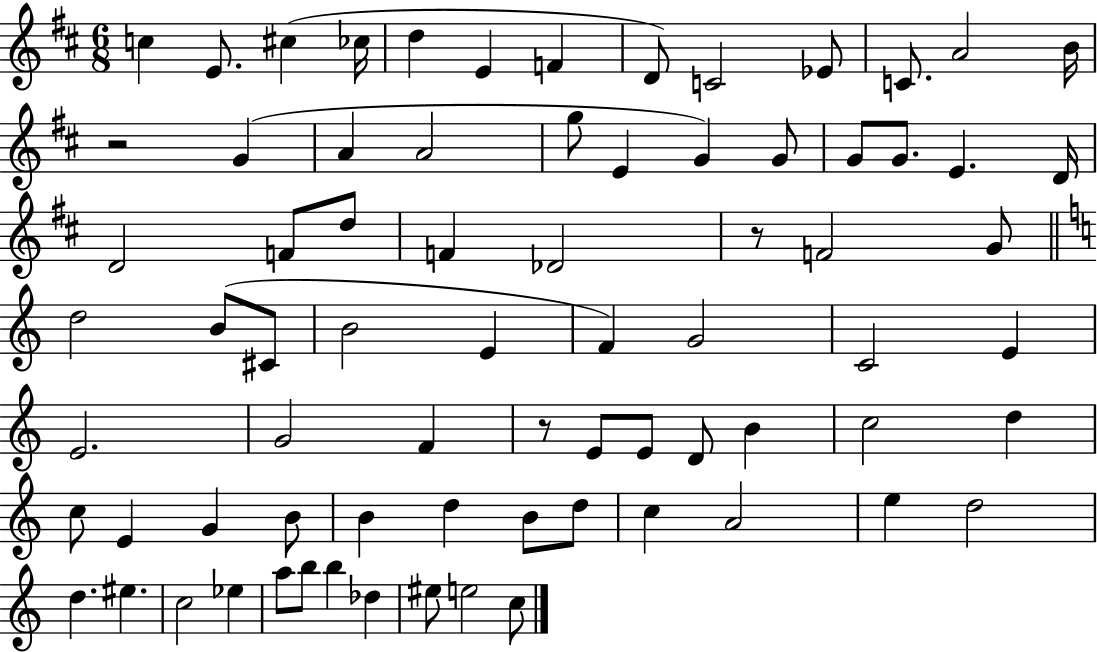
{
  \clef treble
  \numericTimeSignature
  \time 6/8
  \key d \major
  c''4 e'8. cis''4( ces''16 | d''4 e'4 f'4 | d'8) c'2 ees'8 | c'8. a'2 b'16 | \break r2 g'4( | a'4 a'2 | g''8 e'4 g'4) g'8 | g'8 g'8. e'4. d'16 | \break d'2 f'8 d''8 | f'4 des'2 | r8 f'2 g'8 | \bar "||" \break \key a \minor d''2 b'8( cis'8 | b'2 e'4 | f'4) g'2 | c'2 e'4 | \break e'2. | g'2 f'4 | r8 e'8 e'8 d'8 b'4 | c''2 d''4 | \break c''8 e'4 g'4 b'8 | b'4 d''4 b'8 d''8 | c''4 a'2 | e''4 d''2 | \break d''4. eis''4. | c''2 ees''4 | a''8 b''8 b''4 des''4 | eis''8 e''2 c''8 | \break \bar "|."
}